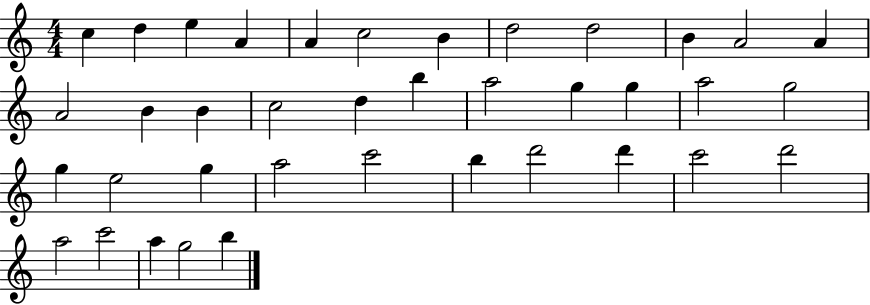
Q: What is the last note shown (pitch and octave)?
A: B5